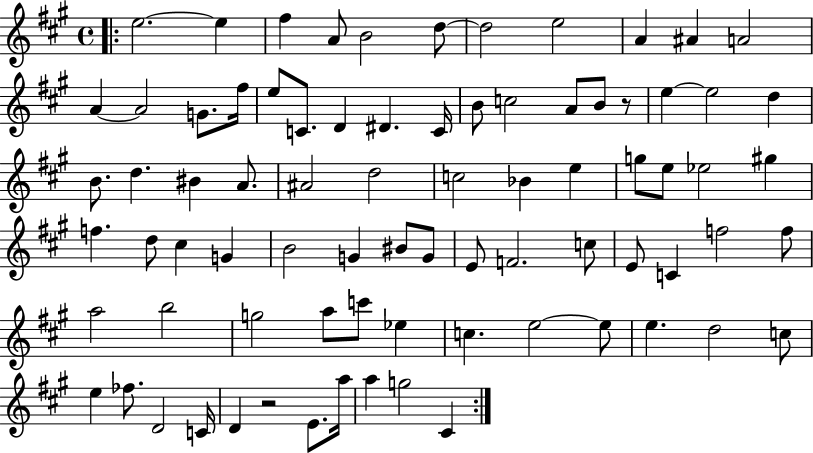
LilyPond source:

{
  \clef treble
  \time 4/4
  \defaultTimeSignature
  \key a \major
  \repeat volta 2 { \bar ".|:" e''2.~ e''4 | fis''4 a'8 b'2 d''8~ | d''2 e''2 | a'4 ais'4 a'2 | \break a'4~ a'2 g'8. fis''16 | e''8 c'8. d'4 dis'4. c'16 | b'8 c''2 a'8 b'8 r8 | e''4~ e''2 d''4 | \break b'8. d''4. bis'4 a'8. | ais'2 d''2 | c''2 bes'4 e''4 | g''8 e''8 ees''2 gis''4 | \break f''4. d''8 cis''4 g'4 | b'2 g'4 bis'8 g'8 | e'8 f'2. c''8 | e'8 c'4 f''2 f''8 | \break a''2 b''2 | g''2 a''8 c'''8 ees''4 | c''4. e''2~ e''8 | e''4. d''2 c''8 | \break e''4 fes''8. d'2 c'16 | d'4 r2 e'8. a''16 | a''4 g''2 cis'4 | }
}